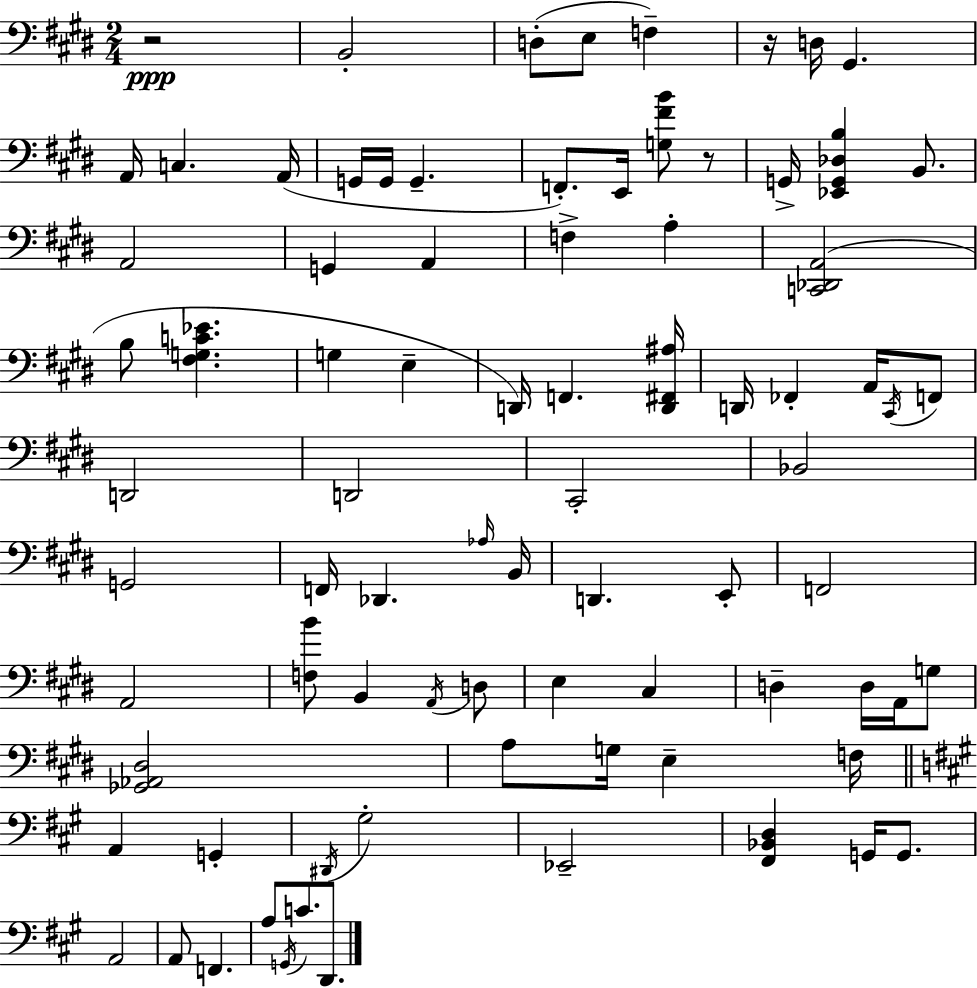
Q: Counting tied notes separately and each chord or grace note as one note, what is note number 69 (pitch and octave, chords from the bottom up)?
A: Eb2